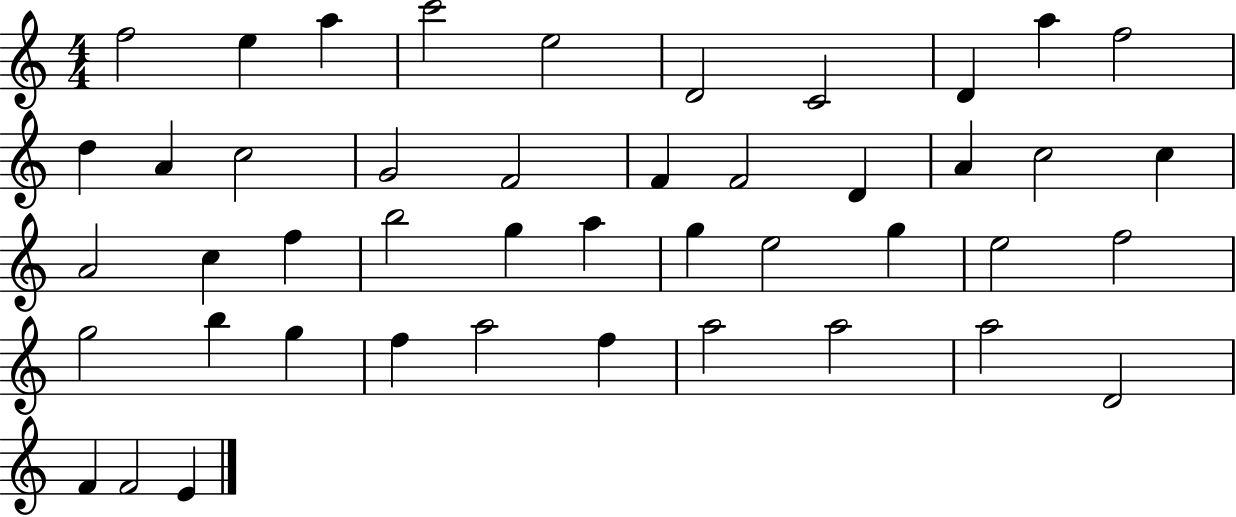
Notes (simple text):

F5/h E5/q A5/q C6/h E5/h D4/h C4/h D4/q A5/q F5/h D5/q A4/q C5/h G4/h F4/h F4/q F4/h D4/q A4/q C5/h C5/q A4/h C5/q F5/q B5/h G5/q A5/q G5/q E5/h G5/q E5/h F5/h G5/h B5/q G5/q F5/q A5/h F5/q A5/h A5/h A5/h D4/h F4/q F4/h E4/q